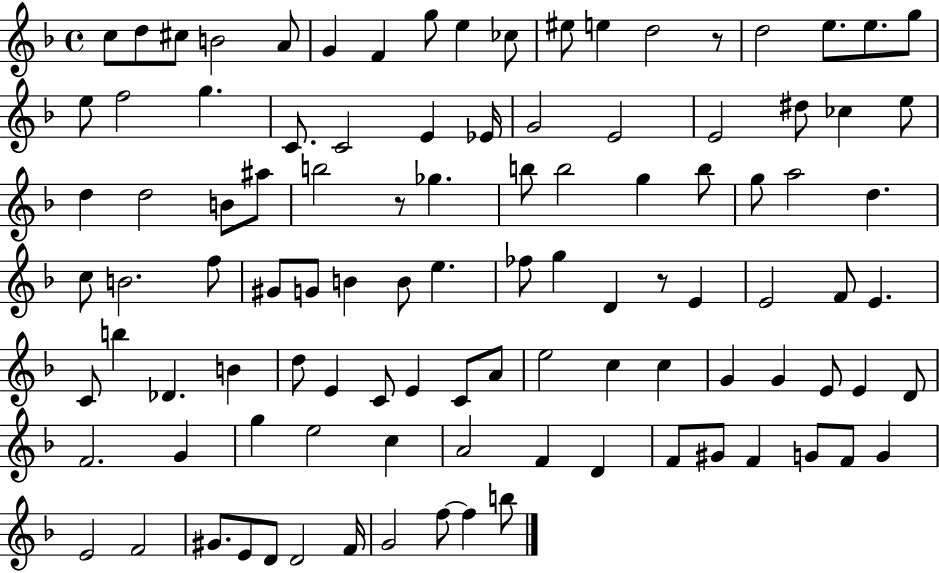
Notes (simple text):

C5/e D5/e C#5/e B4/h A4/e G4/q F4/q G5/e E5/q Cb5/e E#5/e E5/q D5/h R/e D5/h E5/e. E5/e. G5/e E5/e F5/h G5/q. C4/e. C4/h E4/q Eb4/s G4/h E4/h E4/h D#5/e Cb5/q E5/e D5/q D5/h B4/e A#5/e B5/h R/e Gb5/q. B5/e B5/h G5/q B5/e G5/e A5/h D5/q. C5/e B4/h. F5/e G#4/e G4/e B4/q B4/e E5/q. Fb5/e G5/q D4/q R/e E4/q E4/h F4/e E4/q. C4/e B5/q Db4/q. B4/q D5/e E4/q C4/e E4/q C4/e A4/e E5/h C5/q C5/q G4/q G4/q E4/e E4/q D4/e F4/h. G4/q G5/q E5/h C5/q A4/h F4/q D4/q F4/e G#4/e F4/q G4/e F4/e G4/q E4/h F4/h G#4/e. E4/e D4/e D4/h F4/s G4/h F5/e F5/q B5/e